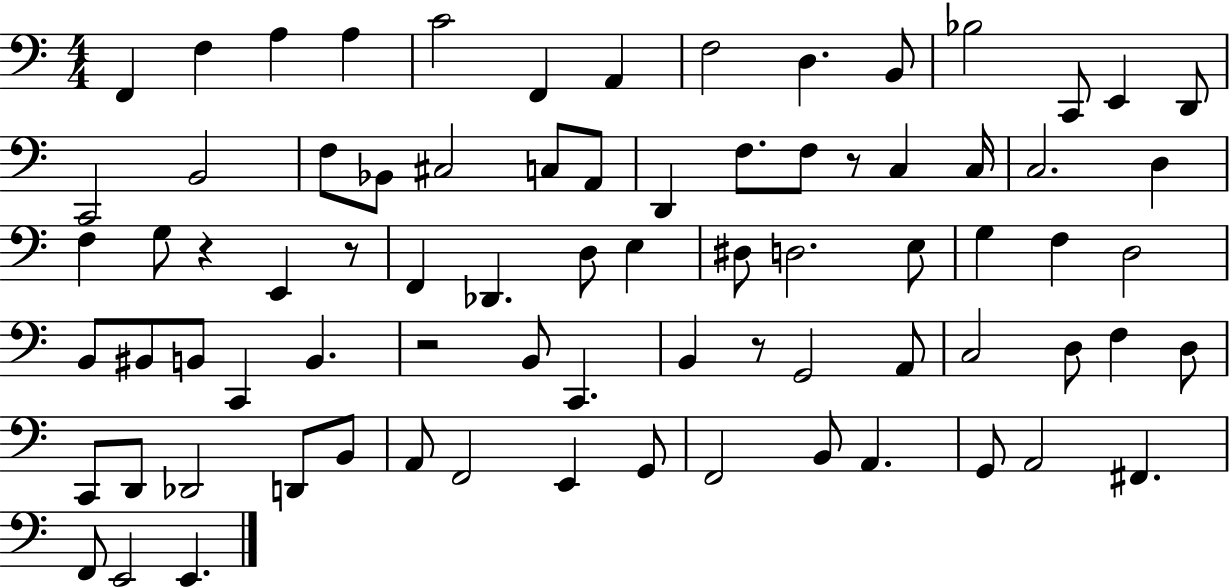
X:1
T:
M:4/4
L:1/8
K:C clef=bass
F,,2 F,2 A,2 A,2 | C4 F,,2 A,,2 | F,4 D,3 B,, | _B,4 C,, E,,2 D,, |
C,,4 B,,4 | F, _B,, ^C,4 =C, A,, | D,,2 F,3/2 F, z C,2 C,/2 | C,6 D,2 |
F,2 G, z2 E,,2 z | F,,2 _D,,3 =D, E,2 | ^D, =D,6 E, | G,2 F,2 D,4 |
B,, ^B,, =B,, C,,2 =B,,3 | z4 B,, C,,3 | B,,2 z G,,4 A,, | C,4 D, F,2 D, |
C,, D,, _D,,4 =D,, B,, | A,, F,,4 E,,2 G,, | F,,4 B,, A,,3 | G,, A,,4 ^F,,3 |
F,, E,,4 E,,3 |]